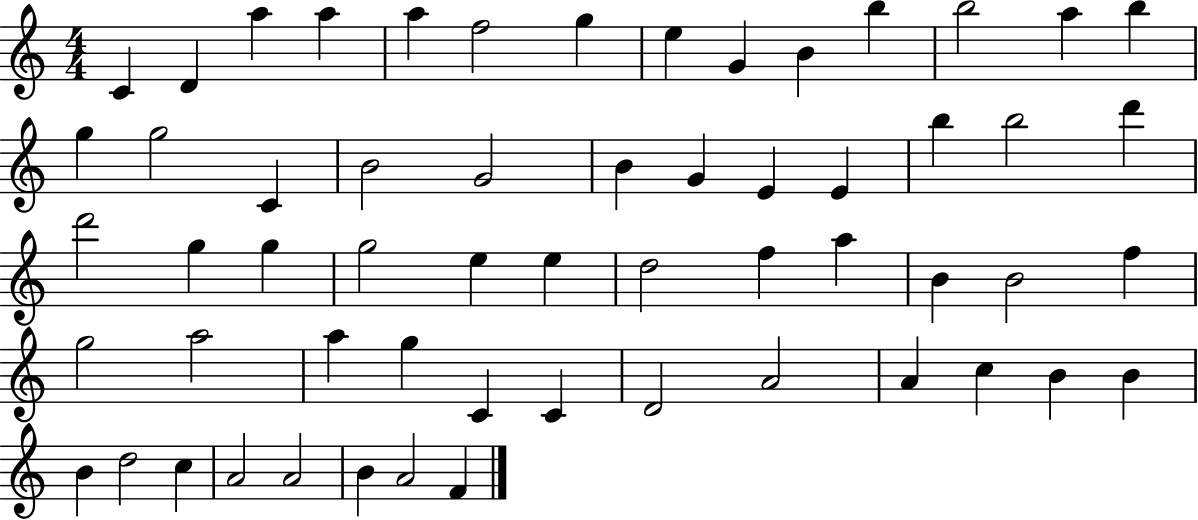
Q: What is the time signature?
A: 4/4